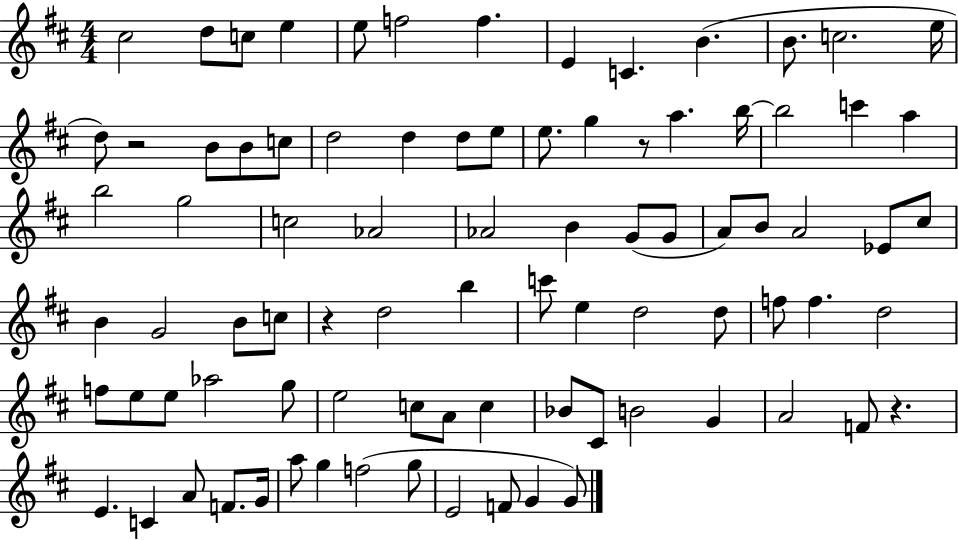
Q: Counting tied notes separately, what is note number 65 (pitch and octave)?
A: C#4